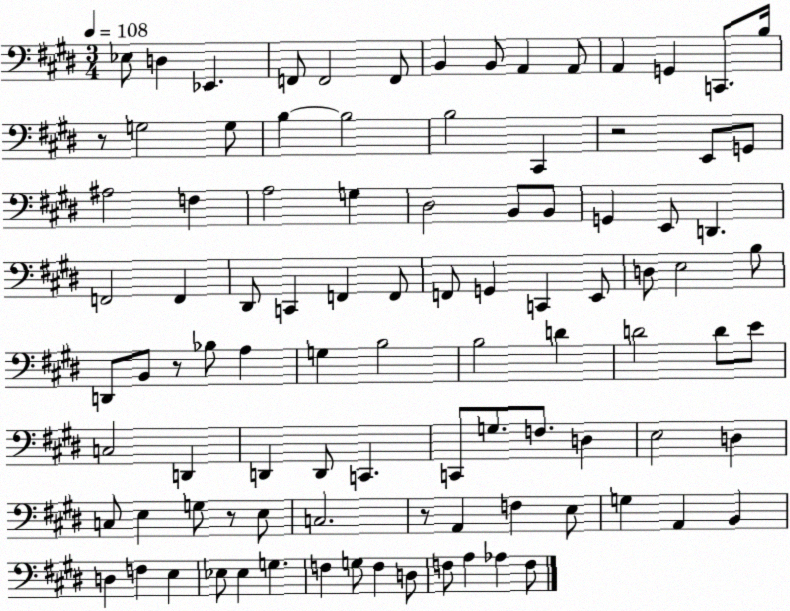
X:1
T:
M:3/4
L:1/8
Q:1/4=108
K:E clef=bass
_E, =D,2 _E,,3 | =F,, =F,,4 =F,, | B,,2 B,, A,,2 A,, | A,,2 =G,,2 =C,,3/2 B,/2 |
z =G,4 =G, | B,2- B,4 | B,4 C,,2 | z4 E,, =G,, |
^A,4 =F,2 | A,4 =G,2 | D,4 B,, B,, | =G,,2 E,, =D,,3 |
=F,,4 =F,,2 | D,, =C,,2 =F,,2 =F,, | =F,, =G,,2 =C,,2 E,, | =D, E,4 B, |
=D,, B,, z _B, A,2 | =G,2 B,4 | B,4 =D2 | =D4 =D E |
=C,4 =D,,2 | =D,,2 =D,, =C,,3 | =C,, =G,3/2 =F,3/2 =D,2 | E,4 =D,2 |
=C, E,2 =G, z E, | =C,6 | z A,,2 =F,2 E, | =G,2 A,,2 B,,2 |
=D,2 =F,2 E,2 | _E, _E,2 =G,3 | =F,2 =G, =F,2 =D, | =F, A,2 _A,2 =F, |]